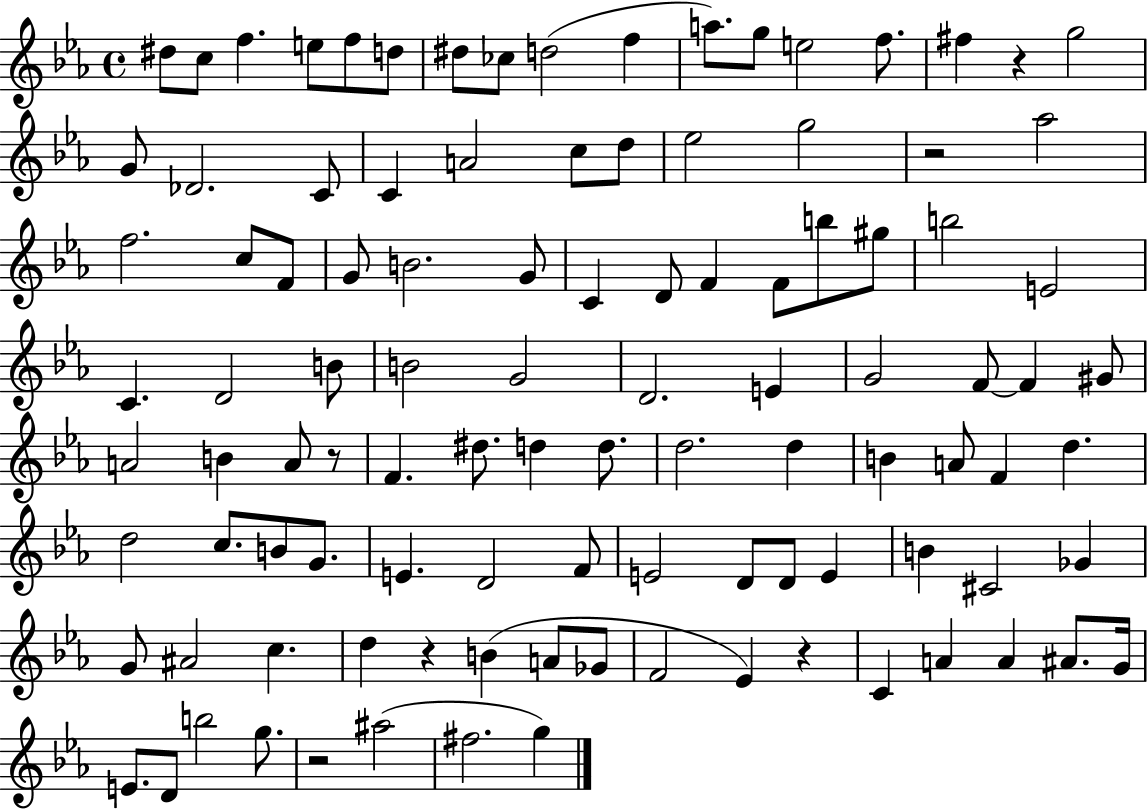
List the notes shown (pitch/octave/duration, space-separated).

D#5/e C5/e F5/q. E5/e F5/e D5/e D#5/e Cb5/e D5/h F5/q A5/e. G5/e E5/h F5/e. F#5/q R/q G5/h G4/e Db4/h. C4/e C4/q A4/h C5/e D5/e Eb5/h G5/h R/h Ab5/h F5/h. C5/e F4/e G4/e B4/h. G4/e C4/q D4/e F4/q F4/e B5/e G#5/e B5/h E4/h C4/q. D4/h B4/e B4/h G4/h D4/h. E4/q G4/h F4/e F4/q G#4/e A4/h B4/q A4/e R/e F4/q. D#5/e. D5/q D5/e. D5/h. D5/q B4/q A4/e F4/q D5/q. D5/h C5/e. B4/e G4/e. E4/q. D4/h F4/e E4/h D4/e D4/e E4/q B4/q C#4/h Gb4/q G4/e A#4/h C5/q. D5/q R/q B4/q A4/e Gb4/e F4/h Eb4/q R/q C4/q A4/q A4/q A#4/e. G4/s E4/e. D4/e B5/h G5/e. R/h A#5/h F#5/h. G5/q